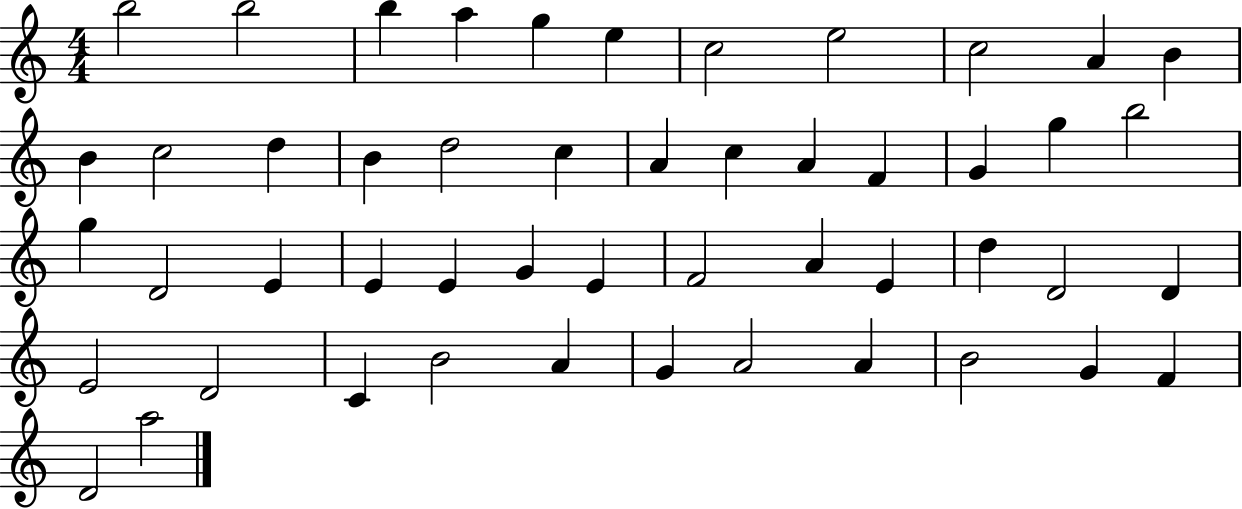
B5/h B5/h B5/q A5/q G5/q E5/q C5/h E5/h C5/h A4/q B4/q B4/q C5/h D5/q B4/q D5/h C5/q A4/q C5/q A4/q F4/q G4/q G5/q B5/h G5/q D4/h E4/q E4/q E4/q G4/q E4/q F4/h A4/q E4/q D5/q D4/h D4/q E4/h D4/h C4/q B4/h A4/q G4/q A4/h A4/q B4/h G4/q F4/q D4/h A5/h